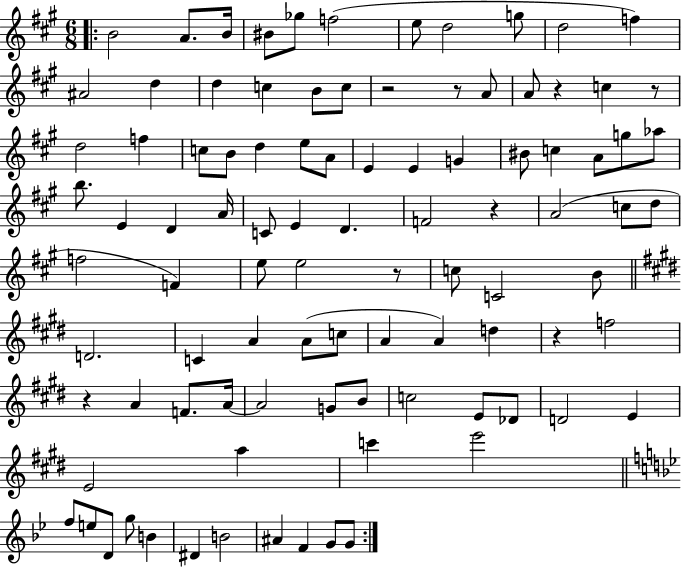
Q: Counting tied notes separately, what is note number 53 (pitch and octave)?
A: B4